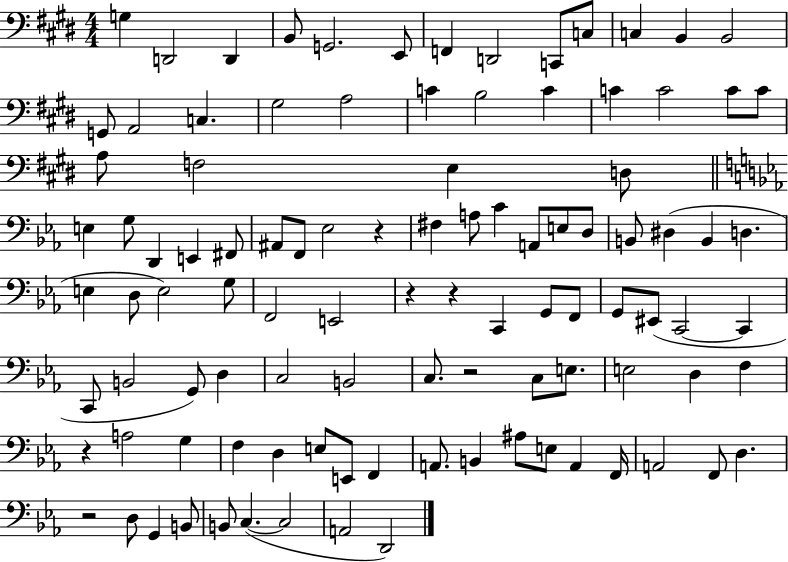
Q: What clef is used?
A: bass